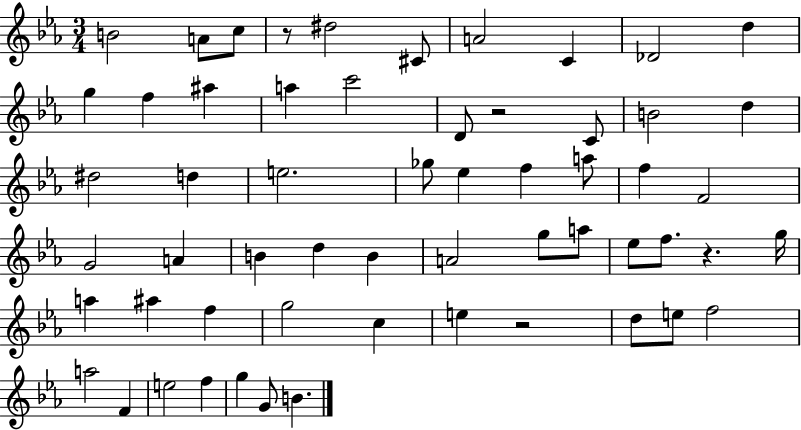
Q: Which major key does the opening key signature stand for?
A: Eb major